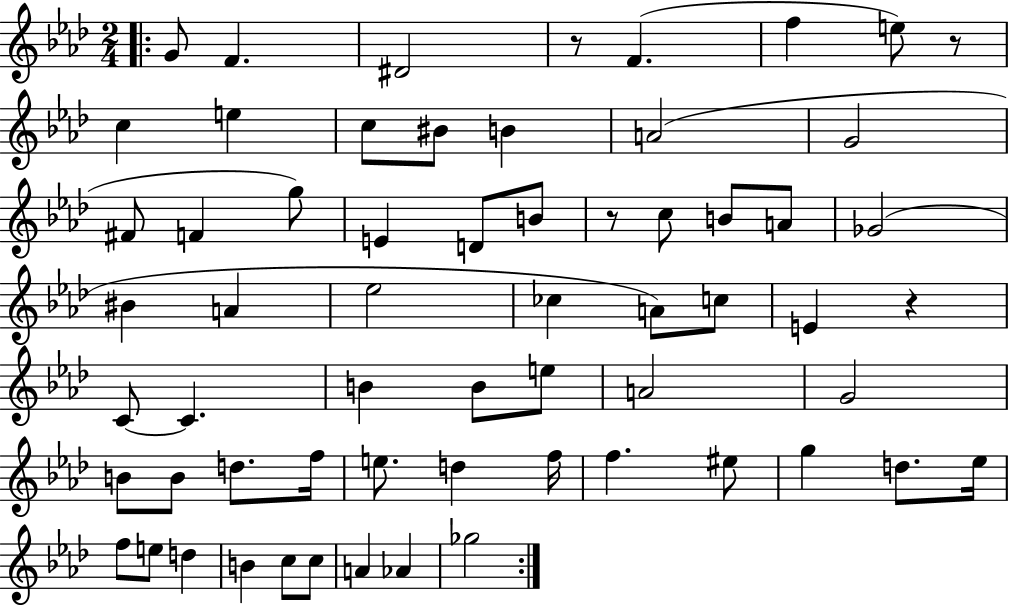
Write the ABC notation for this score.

X:1
T:
M:2/4
L:1/8
K:Ab
|: G F3 | ^D4 | z (F3 | f2 =e) z |
c2 =e2 | c ^B =B2 | (=A4 | G4 |
^F =F2 g) | =E2 =D =B | z c =B =A | (_G4 |
^B2 =A2 | e4 | _c2 =A) =c | =E2 z2 |
C- C3 | =B2 =B =e | =A4 | G4 |
=B =B =d3/2 f/2 | =e3/2 =d2 f/2 | f3 ^e | g2 =d3/2 e/2 |
f =e =d2 | =B2 c c | =A2 _A2 | _g4 :|